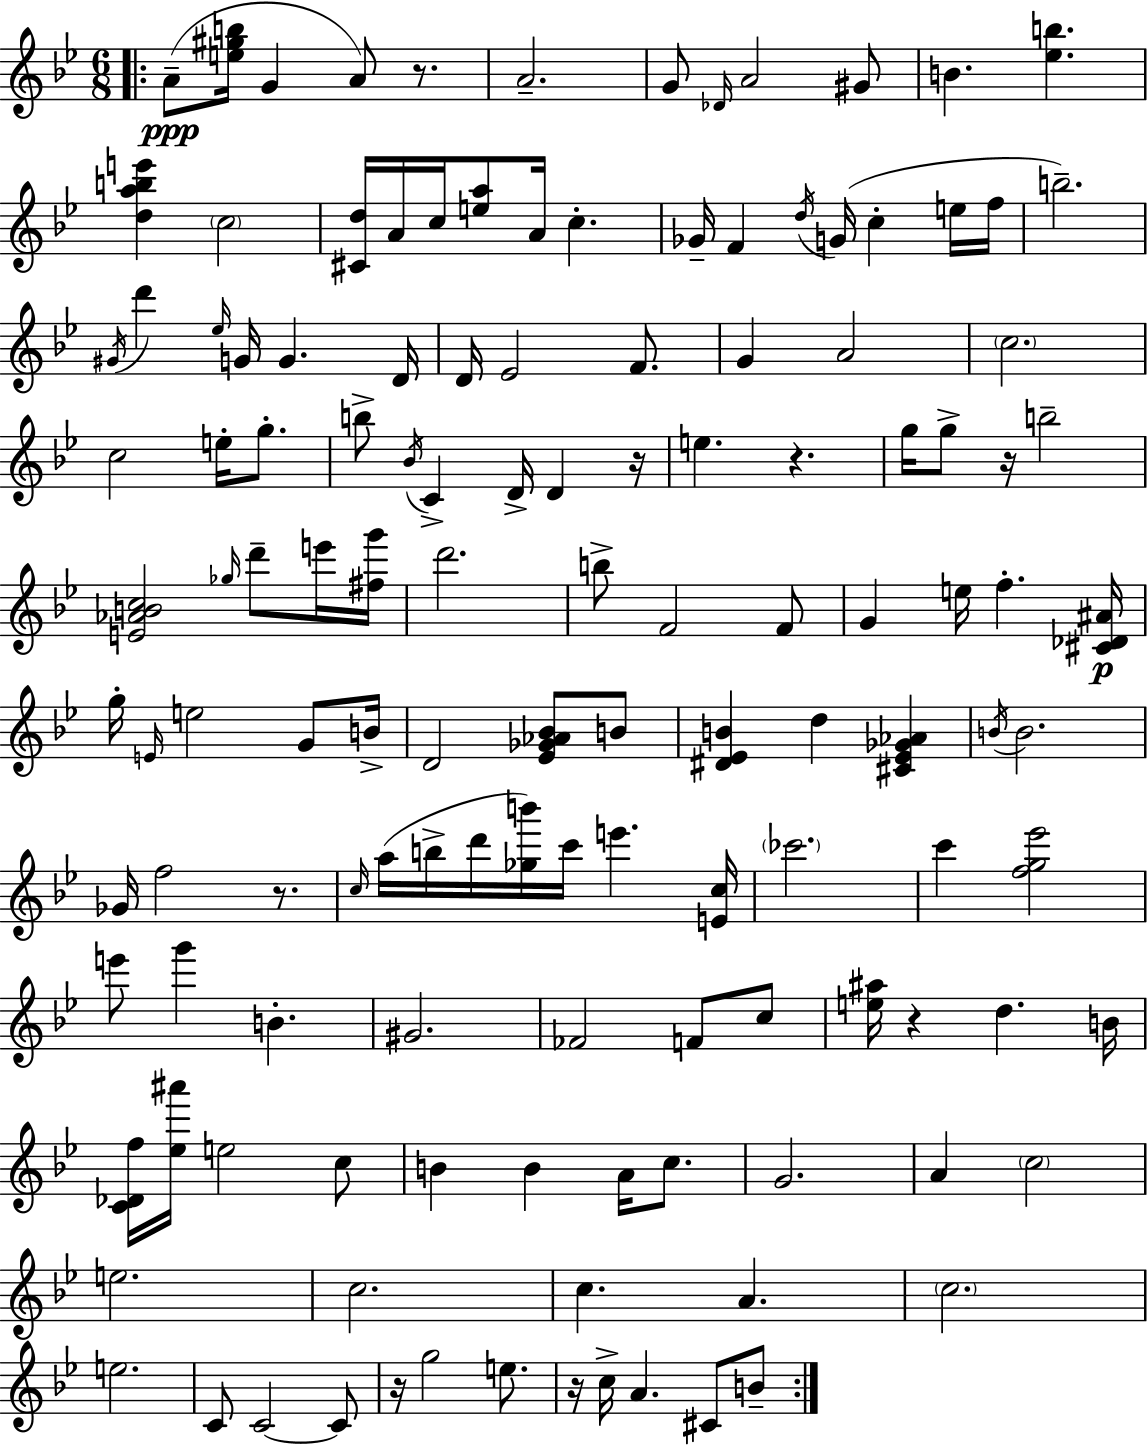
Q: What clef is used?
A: treble